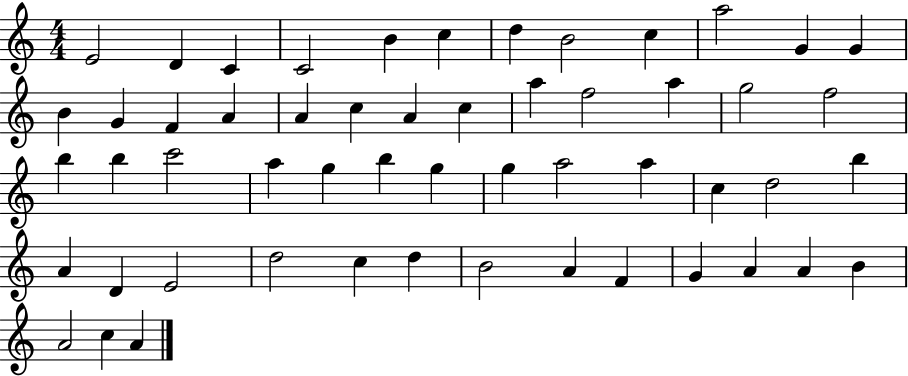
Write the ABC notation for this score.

X:1
T:
M:4/4
L:1/8
K:C
E4 D2 C2 | C4 B2 c2 | d2 B4 c2 | a4 G2 G2 |
B2 G2 F2 A2 | A2 c2 A2 c2 | a2 f4 a2 | g4 f4 |
b2 b2 c'4 | a2 g2 b2 g2 | g2 a4 a2 | c2 d4 b2 |
A2 D2 E4 | d4 c2 d2 | B4 A2 F2 | G2 A2 A2 B2 |
A4 c2 A2 |]